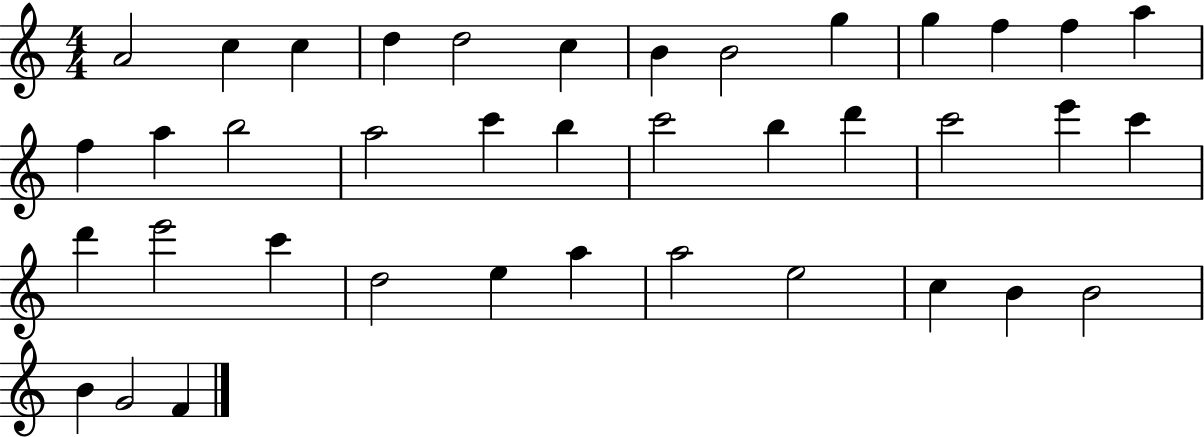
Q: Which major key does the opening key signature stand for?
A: C major